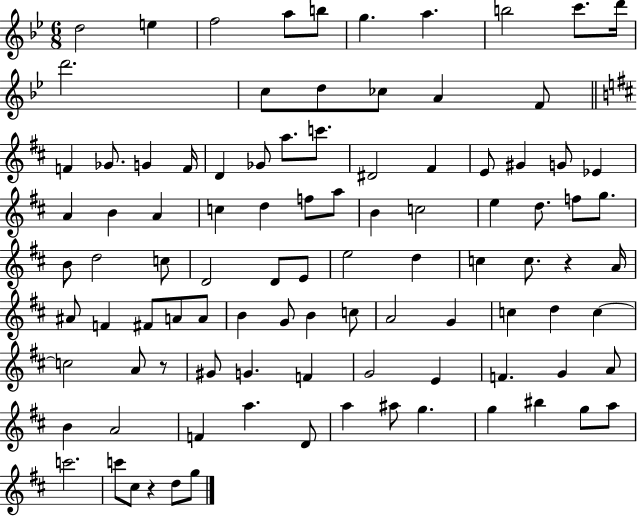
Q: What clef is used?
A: treble